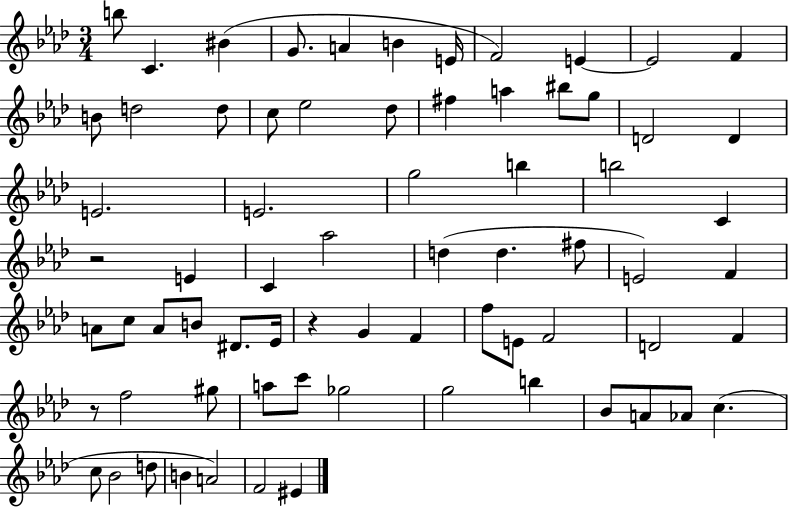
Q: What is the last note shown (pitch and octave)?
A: E#4